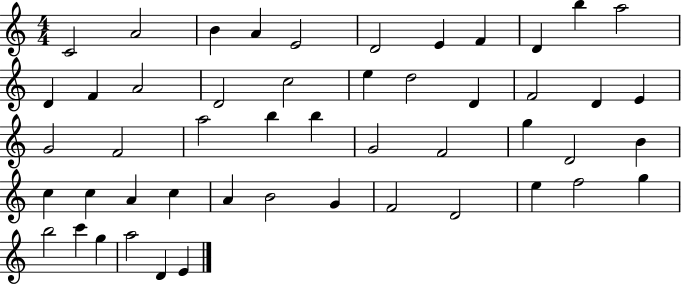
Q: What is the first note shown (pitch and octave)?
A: C4